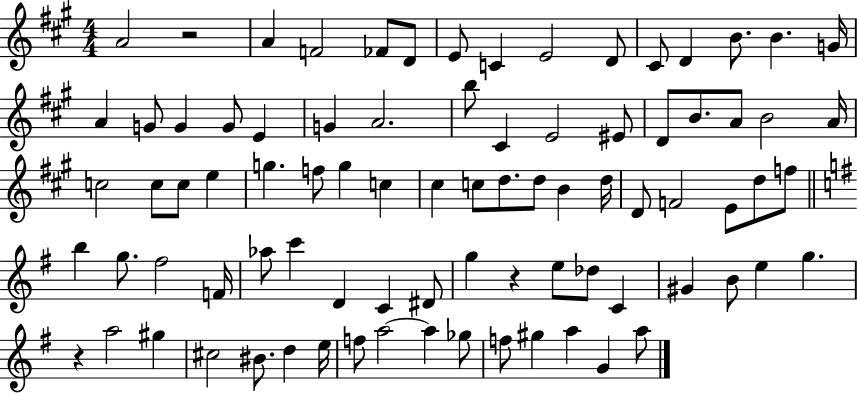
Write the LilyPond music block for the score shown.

{
  \clef treble
  \numericTimeSignature
  \time 4/4
  \key a \major
  a'2 r2 | a'4 f'2 fes'8 d'8 | e'8 c'4 e'2 d'8 | cis'8 d'4 b'8. b'4. g'16 | \break a'4 g'8 g'4 g'8 e'4 | g'4 a'2. | b''8 cis'4 e'2 eis'8 | d'8 b'8. a'8 b'2 a'16 | \break c''2 c''8 c''8 e''4 | g''4. f''8 g''4 c''4 | cis''4 c''8 d''8. d''8 b'4 d''16 | d'8 f'2 e'8 d''8 f''8 | \break \bar "||" \break \key e \minor b''4 g''8. fis''2 f'16 | aes''8 c'''4 d'4 c'4 dis'8 | g''4 r4 e''8 des''8 c'4 | gis'4 b'8 e''4 g''4. | \break r4 a''2 gis''4 | cis''2 bis'8. d''4 e''16 | f''8 a''2~ a''4 ges''8 | f''8 gis''4 a''4 g'4 a''8 | \break \bar "|."
}